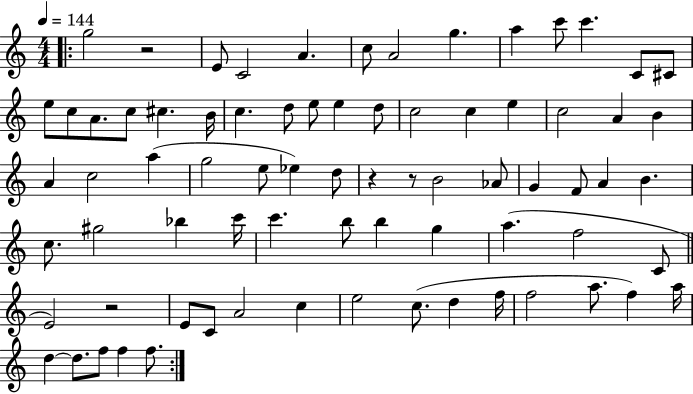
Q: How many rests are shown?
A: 4